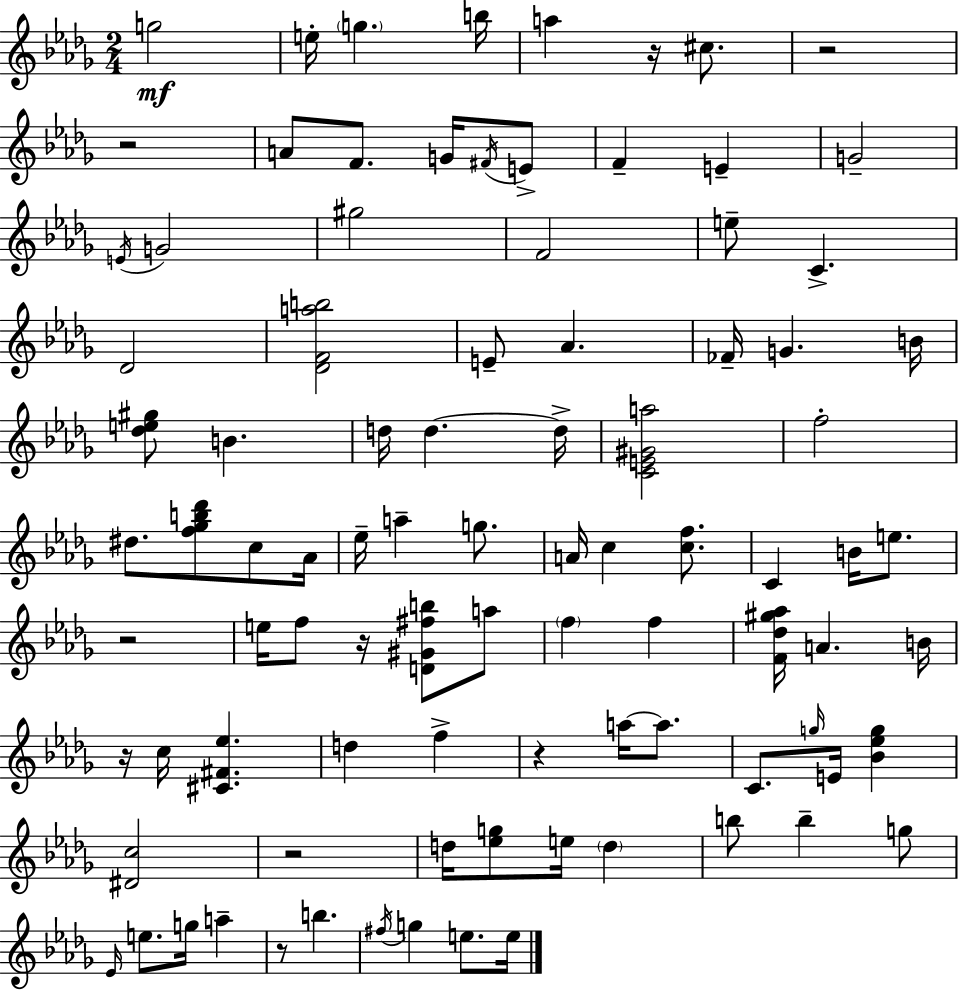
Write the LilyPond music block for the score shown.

{
  \clef treble
  \numericTimeSignature
  \time 2/4
  \key bes \minor
  g''2\mf | e''16-. \parenthesize g''4. b''16 | a''4 r16 cis''8. | r2 | \break r2 | a'8 f'8. g'16 \acciaccatura { fis'16 } e'8-> | f'4-- e'4-- | g'2-- | \break \acciaccatura { e'16 } g'2 | gis''2 | f'2 | e''8-- c'4.-> | \break des'2 | <des' f' a'' b''>2 | e'8-- aes'4. | fes'16-- g'4. b'16 | \break <des'' e'' gis''>8 b'4. | d''16 d''4.~ d''16-> | <c' e' gis' a''>2 | f''2-. | \break dis''8. <f'' ges'' b'' des'''>8 c''8 aes'16 | ees''16-- a''4-- g''8. | a'16 c''4 <c'' f''>8. | c'4 b'16 e''8. | \break r2 | e''16 f''8 r16 <d' gis' fis'' b''>8 a''8 | \parenthesize f''4 f''4 | <f' des'' gis'' aes''>16 a'4. b'16 | \break r16 c''16 <cis' fis' ees''>4. | d''4 f''4-> | r4 a''16~ a''8. | c'8. \grace { g''16 } e'16 <bes' ees'' g''>4 | \break <dis' c''>2 | r2 | d''16 <ees'' g''>8 e''16 \parenthesize d''4 | b''8 b''4-- g''8 | \break \grace { ees'16 } e''8. g''16 a''4-- | r8 b''4. | \acciaccatura { fis''16 } g''4 e''8. e''16 | \bar "|."
}